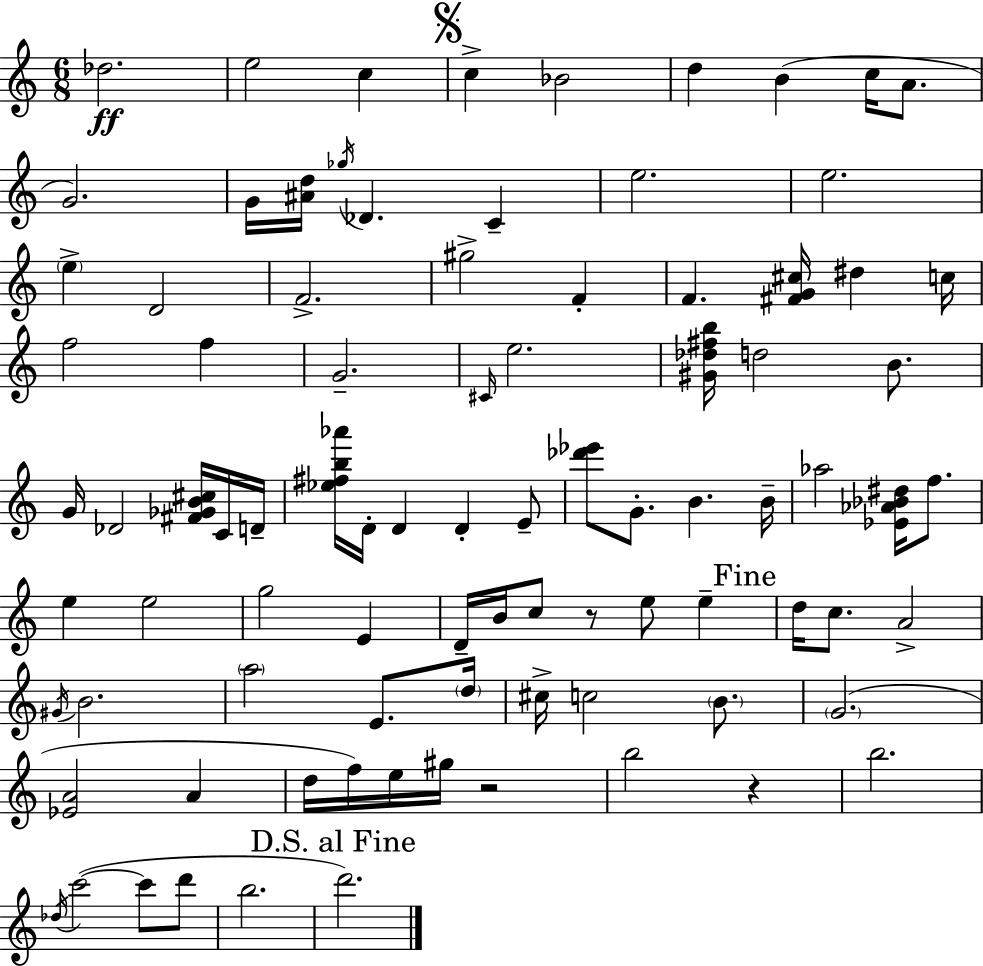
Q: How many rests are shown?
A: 3